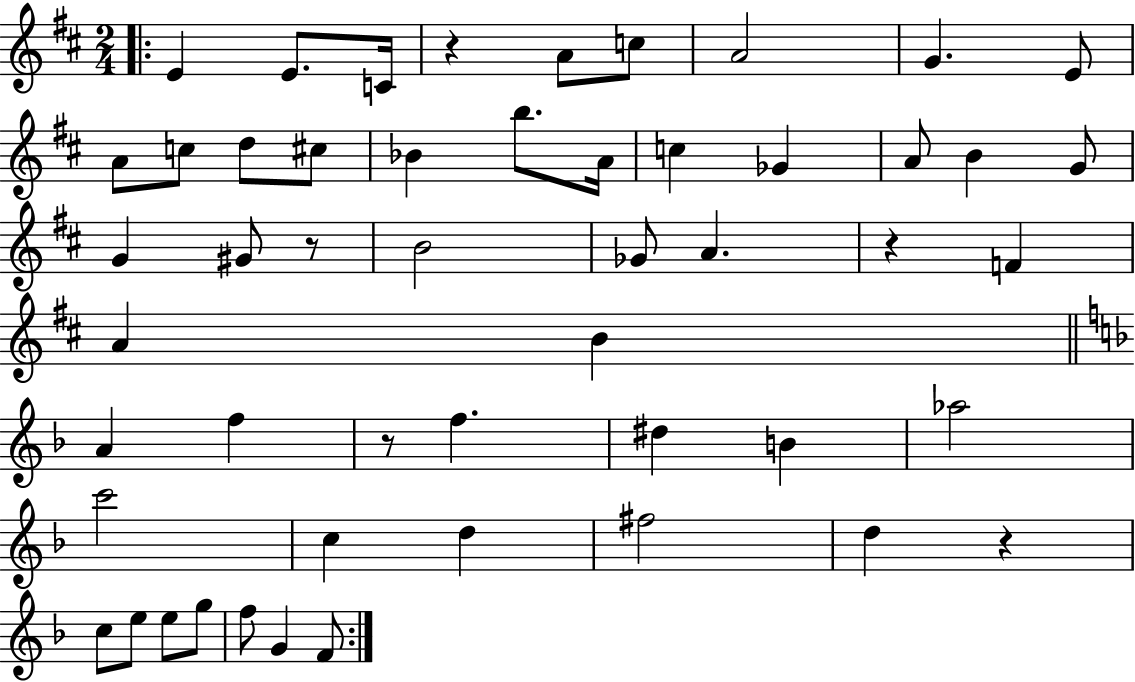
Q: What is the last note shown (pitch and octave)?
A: F4